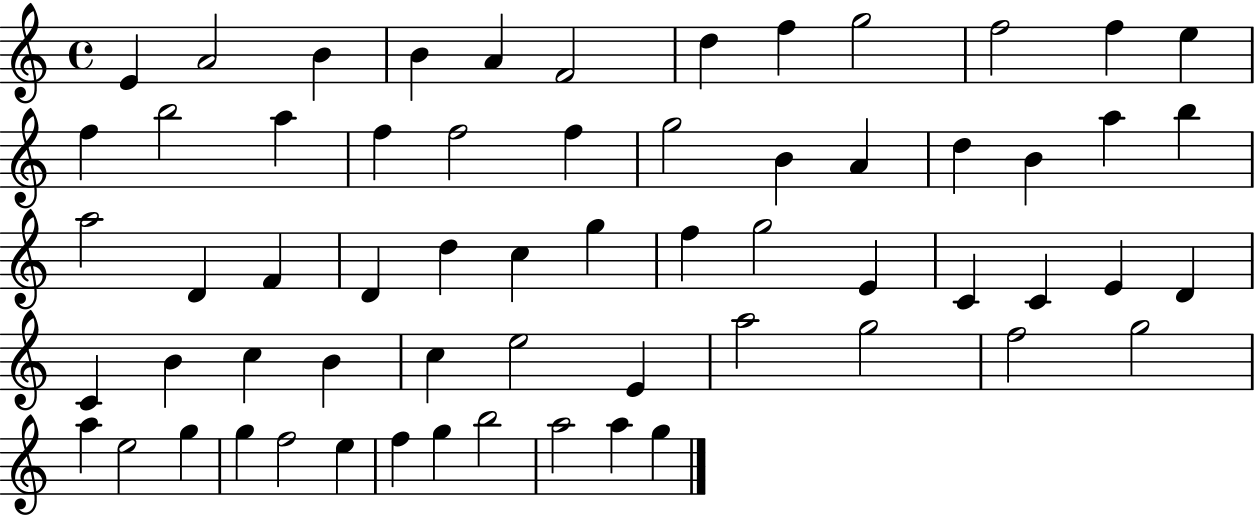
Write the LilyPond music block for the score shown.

{
  \clef treble
  \time 4/4
  \defaultTimeSignature
  \key c \major
  e'4 a'2 b'4 | b'4 a'4 f'2 | d''4 f''4 g''2 | f''2 f''4 e''4 | \break f''4 b''2 a''4 | f''4 f''2 f''4 | g''2 b'4 a'4 | d''4 b'4 a''4 b''4 | \break a''2 d'4 f'4 | d'4 d''4 c''4 g''4 | f''4 g''2 e'4 | c'4 c'4 e'4 d'4 | \break c'4 b'4 c''4 b'4 | c''4 e''2 e'4 | a''2 g''2 | f''2 g''2 | \break a''4 e''2 g''4 | g''4 f''2 e''4 | f''4 g''4 b''2 | a''2 a''4 g''4 | \break \bar "|."
}